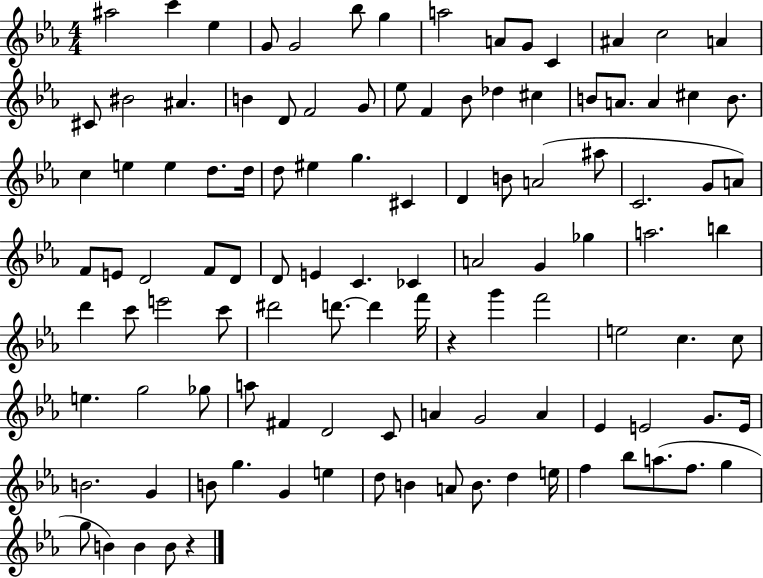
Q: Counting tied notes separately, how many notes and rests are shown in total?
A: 111